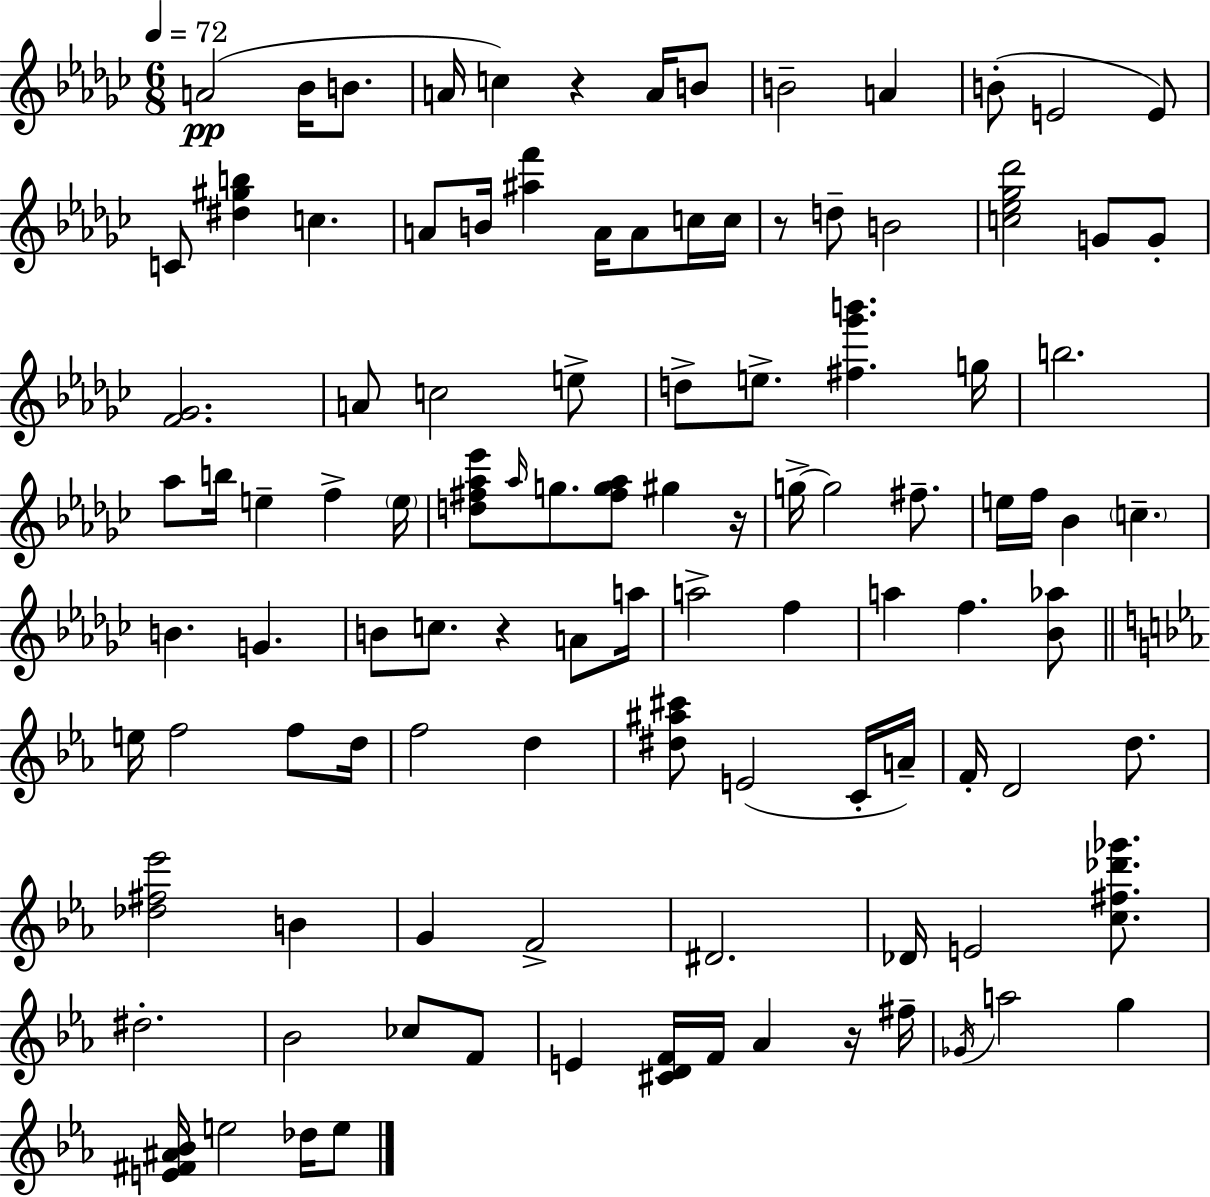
A4/h Bb4/s B4/e. A4/s C5/q R/q A4/s B4/e B4/h A4/q B4/e E4/h E4/e C4/e [D#5,G#5,B5]/q C5/q. A4/e B4/s [A#5,F6]/q A4/s A4/e C5/s C5/s R/e D5/e B4/h [C5,Eb5,Gb5,Db6]/h G4/e G4/e [F4,Gb4]/h. A4/e C5/h E5/e D5/e E5/e. [F#5,Gb6,B6]/q. G5/s B5/h. Ab5/e B5/s E5/q F5/q E5/s [D5,F#5,Ab5,Eb6]/e {Ab5/s} G5/e. [F#5,G5,Ab5]/e G#5/q R/s G5/s G5/h F#5/e. E5/s F5/s Bb4/q C5/q. B4/q. G4/q. B4/e C5/e. R/q A4/e A5/s A5/h F5/q A5/q F5/q. [Bb4,Ab5]/e E5/s F5/h F5/e D5/s F5/h D5/q [D#5,A#5,C#6]/e E4/h C4/s A4/s F4/s D4/h D5/e. [Db5,F#5,Eb6]/h B4/q G4/q F4/h D#4/h. Db4/s E4/h [C5,F#5,Db6,Gb6]/e. D#5/h. Bb4/h Cb5/e F4/e E4/q [C#4,D4,F4]/s F4/s Ab4/q R/s F#5/s {Gb4/s} A5/h G5/q [E4,F#4,A#4,Bb4]/s E5/h Db5/s E5/e